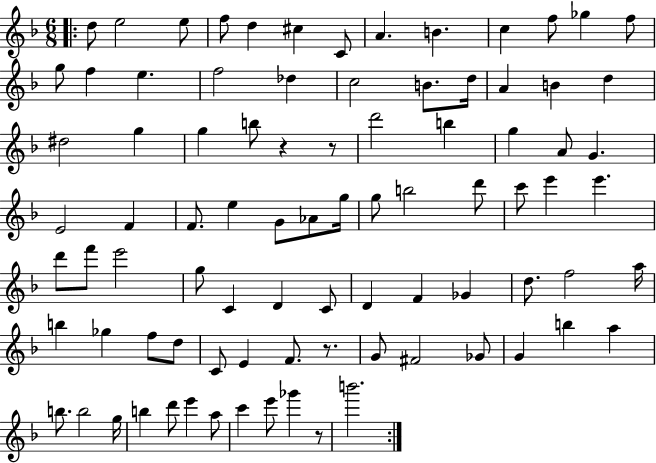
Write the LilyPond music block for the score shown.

{
  \clef treble
  \numericTimeSignature
  \time 6/8
  \key f \major
  \repeat volta 2 { \bar ".|:" d''8 e''2 e''8 | f''8 d''4 cis''4 c'8 | a'4. b'4. | c''4 f''8 ges''4 f''8 | \break g''8 f''4 e''4. | f''2 des''4 | c''2 b'8. d''16 | a'4 b'4 d''4 | \break dis''2 g''4 | g''4 b''8 r4 r8 | d'''2 b''4 | g''4 a'8 g'4. | \break e'2 f'4 | f'8. e''4 g'8 aes'8 g''16 | g''8 b''2 d'''8 | c'''8 e'''4 e'''4. | \break d'''8 f'''8 e'''2 | g''8 c'4 d'4 c'8 | d'4 f'4 ges'4 | d''8. f''2 a''16 | \break b''4 ges''4 f''8 d''8 | c'8 e'4 f'8. r8. | g'8 fis'2 ges'8 | g'4 b''4 a''4 | \break b''8. b''2 g''16 | b''4 d'''8 e'''4 a''8 | c'''4 e'''8 ges'''4 r8 | b'''2. | \break }
}